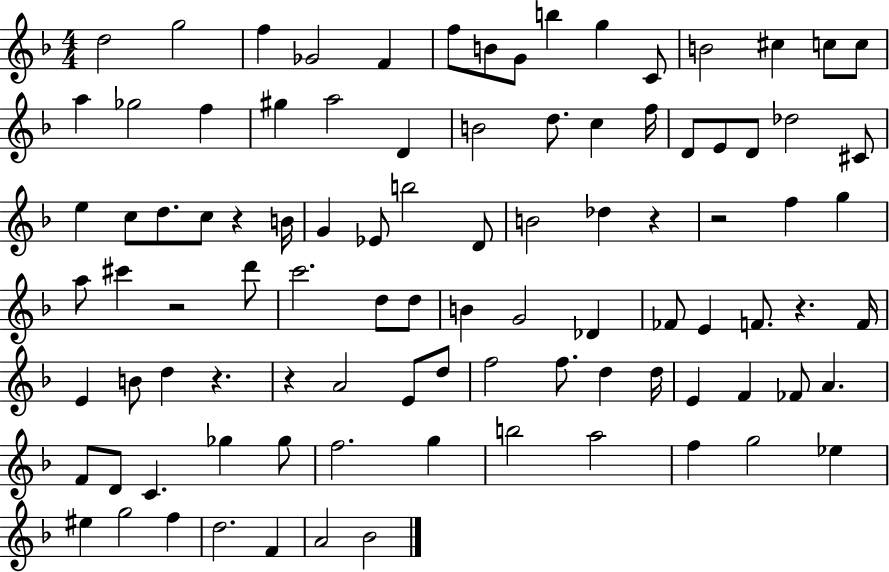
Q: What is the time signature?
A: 4/4